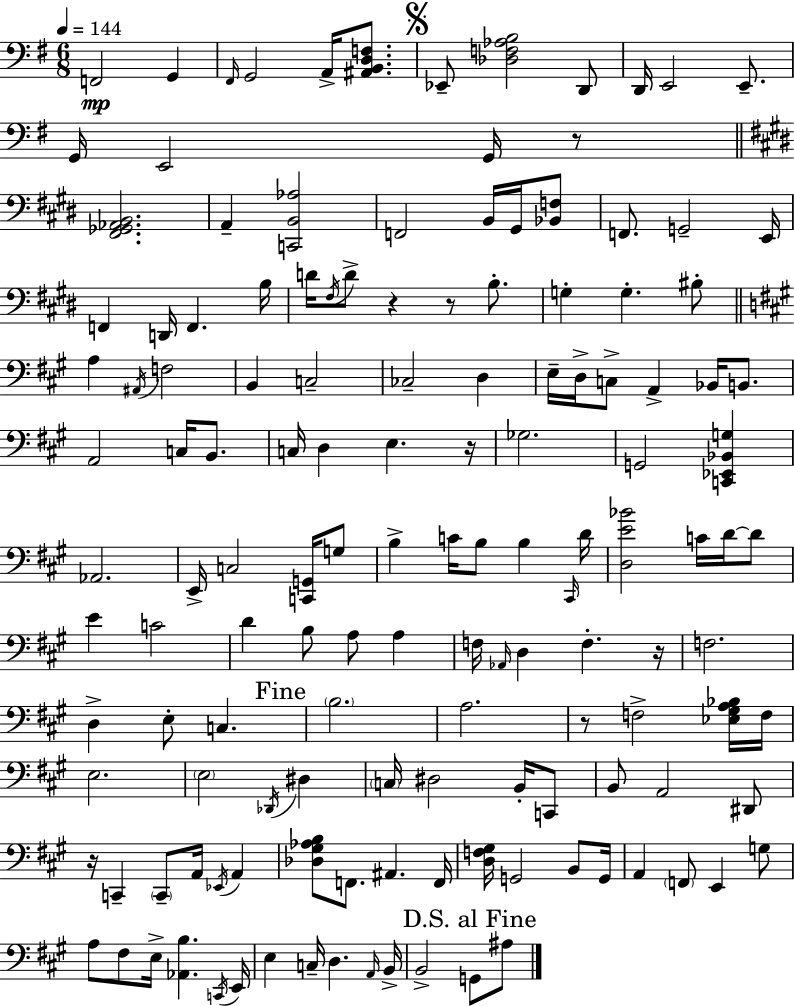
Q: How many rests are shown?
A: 7